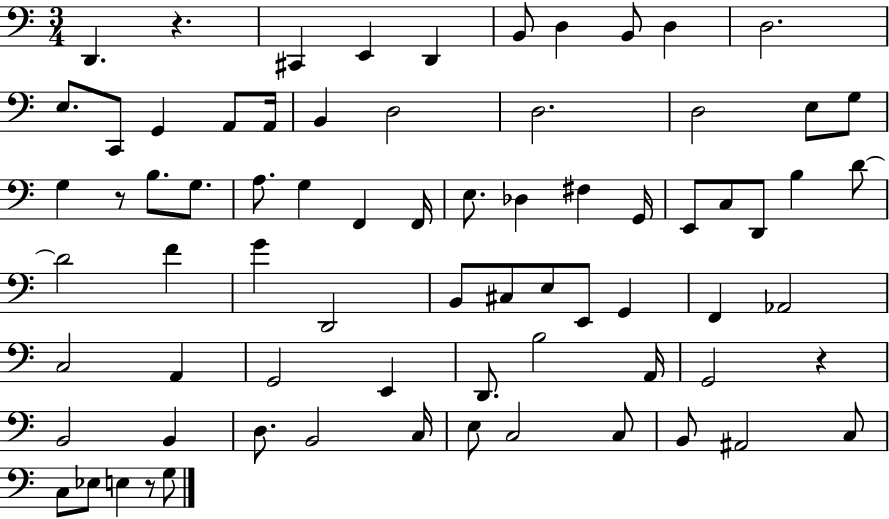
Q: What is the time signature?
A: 3/4